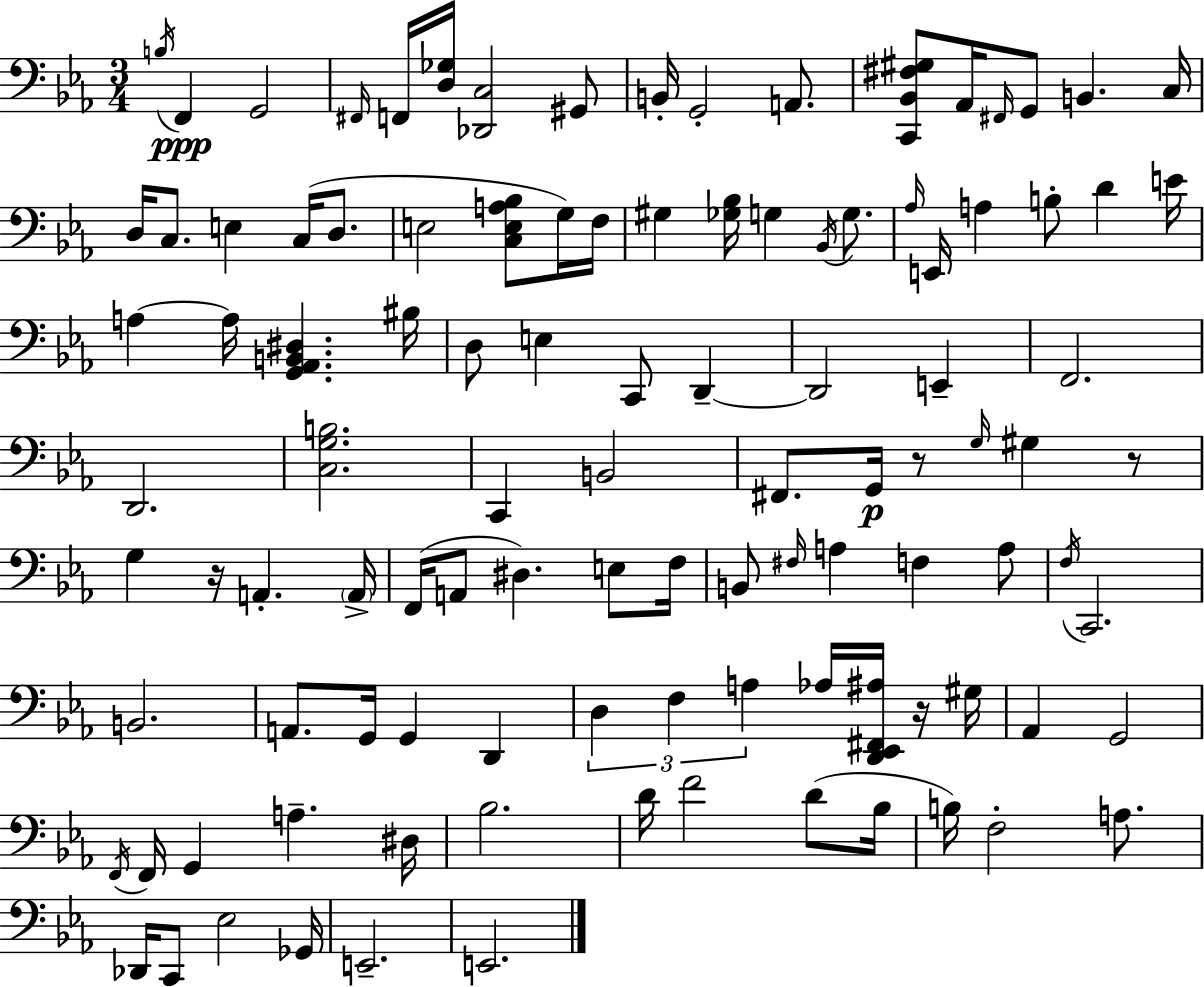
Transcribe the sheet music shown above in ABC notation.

X:1
T:
M:3/4
L:1/8
K:Eb clef=bass
{/=B,/2} !ppp!F,,2 G,,4 | {^F,,/2} =F,,/2 [D,_G,]/2 [_D,,C,]4 ^G,, | .=B,,/2 .G,,4 =A,,3/2 | [C,,B,,^F,^G,] A,,/2 {^F,,/2} =G,, =B,,3 C,/2 |
D,/2 C,3/2 =E,2 (C,/2 D,3/2 | =E,4 [C,=E,=A,B,] G,/2) F,/2 | ^G,2 [_G,B,]/2 =G,2 {/B,,/2} =G,3/2 | {A,/2} =E,,/2 =A,2 .=B, D2 =E/2 |
=A,2- =A,/2 [G,,_A,,=B,,^D,]3 ^B,/2 | D, =E,2 C,, !tenuto!D,,2- | D,,4 !tenuto!=E,,2 | F,,6 |
D,,6 | [C,G,=B,]6 | C,,2 =B,,4 | ^F,,3/2 !p!G,,/2 z {G,/2} ^G,2 z |
G,2 z/2 .=A,,3 !accent!=A,,/2 | (F,,/2 =A,, ^D,3) =E, F,/2 | =B,, {^F,/2} =A,2 =F,2 =A, | {/F,/2} C,,6 |
=B,,6 | =A,,3/2 G,,/2 G,,2 D,,2 | (3D,2 F,2 =A,2 _A,/2 [D,,E,,^F,,^A,]/2 z/2 ^G,/2 | A,,2 G,,4 |
{/F,,/2} F,,/2 G,,2 !tenuto!=A,3 ^D,/2 | B,6 | D/2 F4 (D B,/2 | =B,/2) .F,4 =A,3/2 |
_D,,/2 C,, E,4 _G,,/2 | !tenuto!=E,,6 | =E,,6 |]